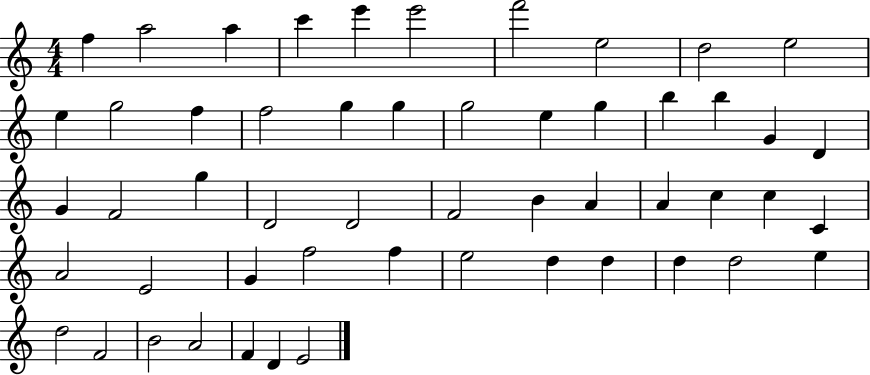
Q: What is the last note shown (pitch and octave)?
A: E4